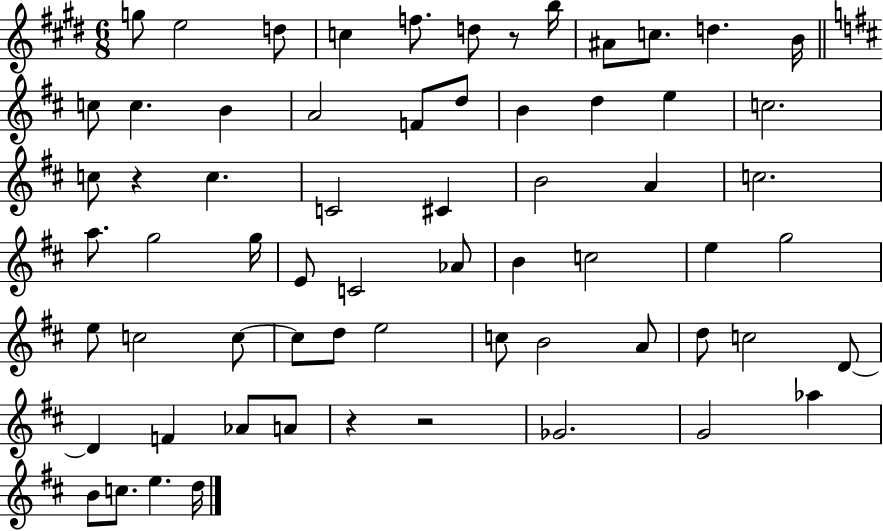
G5/e E5/h D5/e C5/q F5/e. D5/e R/e B5/s A#4/e C5/e. D5/q. B4/s C5/e C5/q. B4/q A4/h F4/e D5/e B4/q D5/q E5/q C5/h. C5/e R/q C5/q. C4/h C#4/q B4/h A4/q C5/h. A5/e. G5/h G5/s E4/e C4/h Ab4/e B4/q C5/h E5/q G5/h E5/e C5/h C5/e C5/e D5/e E5/h C5/e B4/h A4/e D5/e C5/h D4/e D4/q F4/q Ab4/e A4/e R/q R/h Gb4/h. G4/h Ab5/q B4/e C5/e. E5/q. D5/s